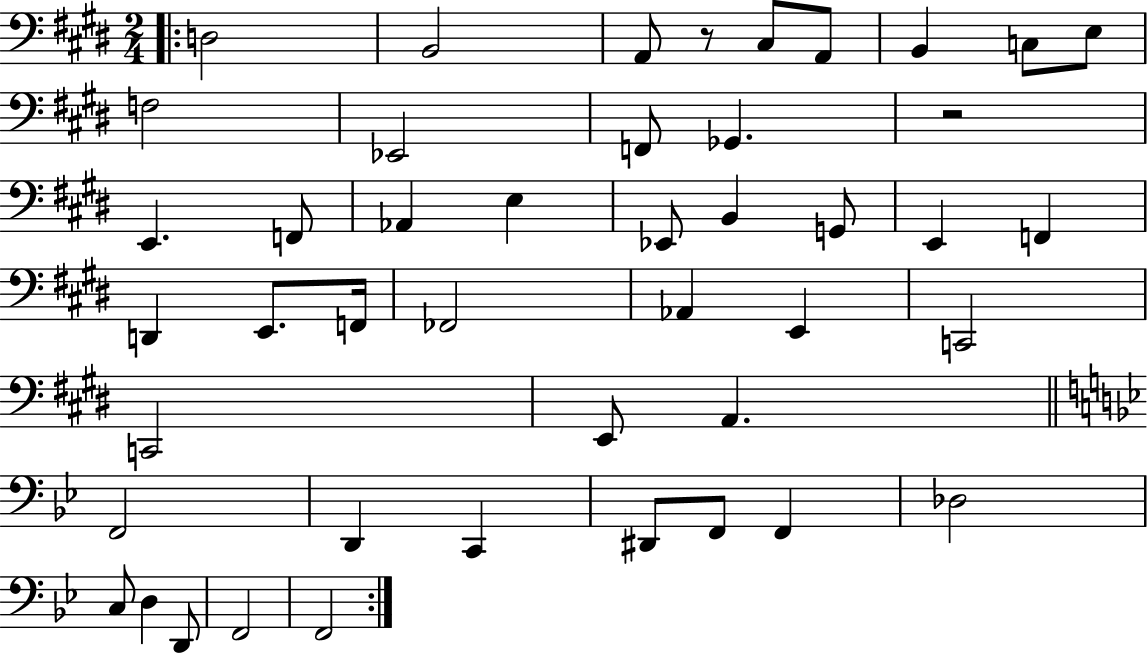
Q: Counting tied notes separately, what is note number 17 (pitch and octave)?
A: Eb2